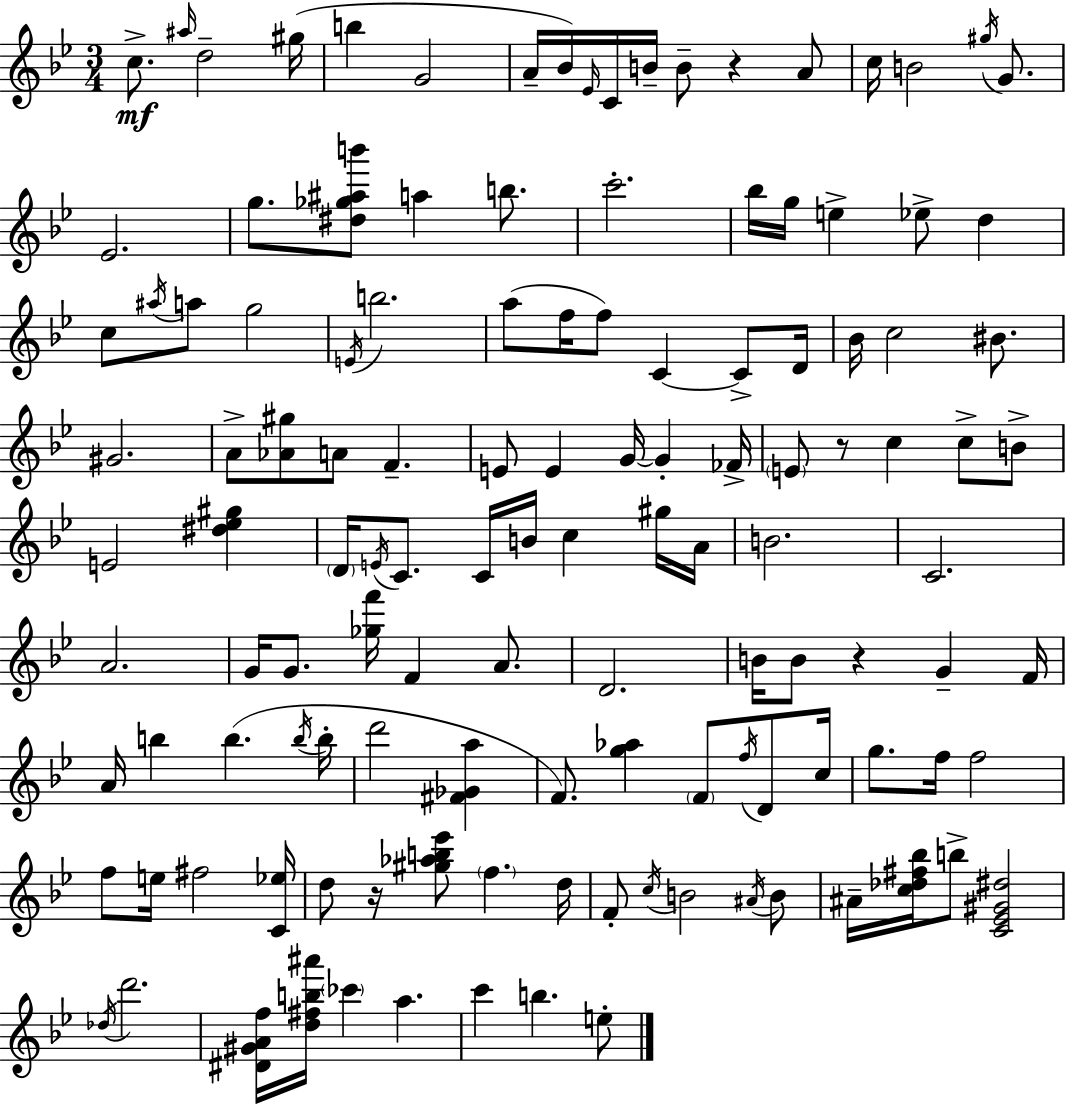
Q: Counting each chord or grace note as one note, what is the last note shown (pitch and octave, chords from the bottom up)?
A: E5